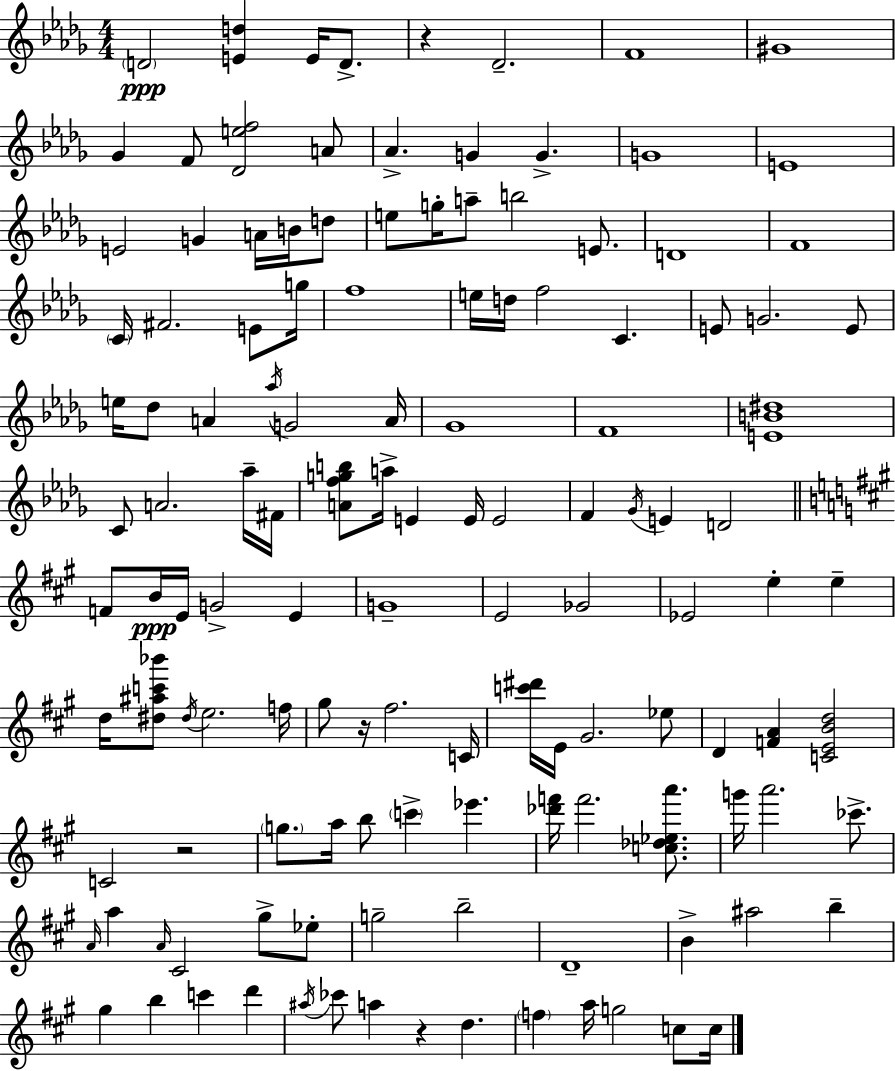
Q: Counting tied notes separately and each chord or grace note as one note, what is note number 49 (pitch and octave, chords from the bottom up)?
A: [E4,B4,D#5]